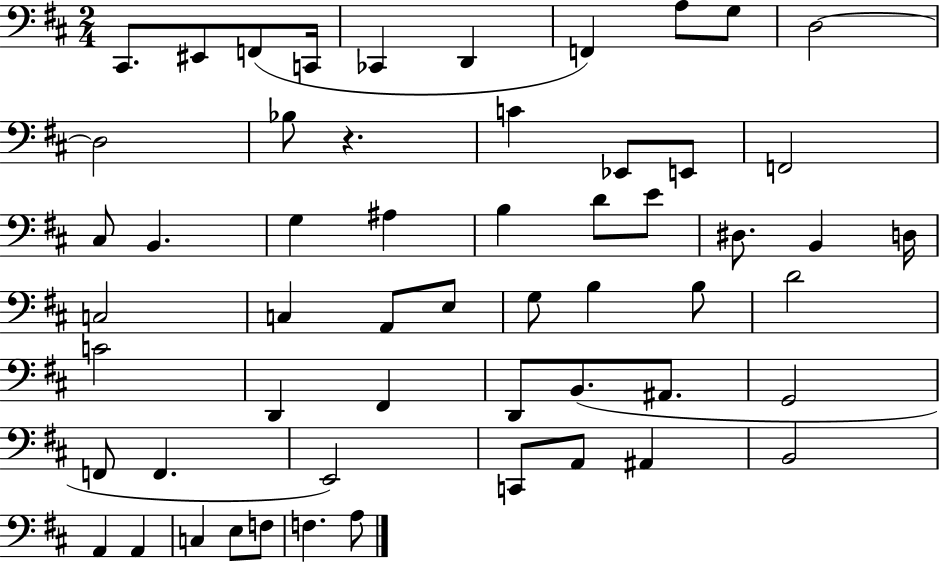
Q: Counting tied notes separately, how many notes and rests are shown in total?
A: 56